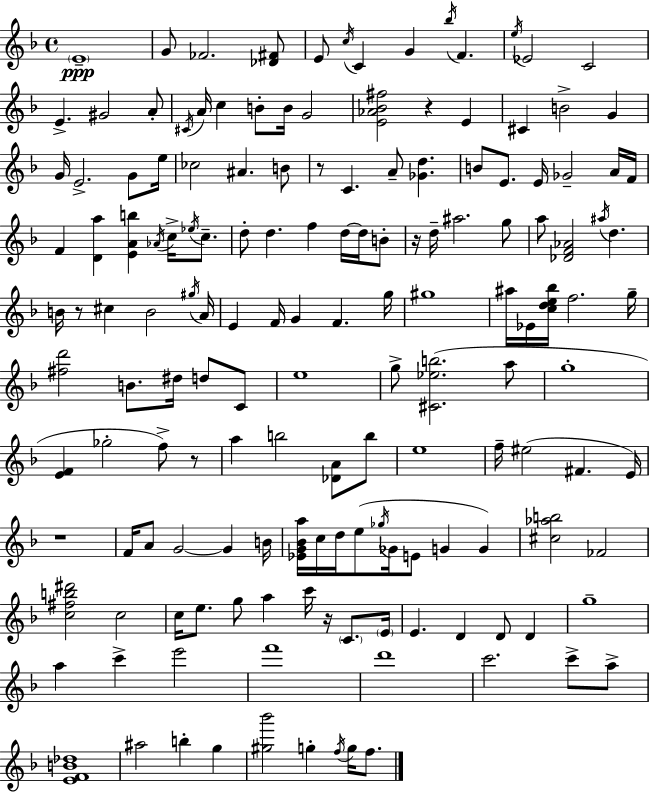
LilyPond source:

{
  \clef treble
  \time 4/4
  \defaultTimeSignature
  \key d \minor
  \parenthesize e'1--\ppp | g'8 fes'2. <des' fis'>8 | e'8 \acciaccatura { c''16 } c'4 g'4 \acciaccatura { bes''16 } f'4. | \acciaccatura { e''16 } ees'2 c'2 | \break e'4.-> gis'2 a'8-. | \acciaccatura { cis'16 } a'16 c''4 b'8-. b'16 g'2 | <e' aes' bes' fis''>2 r4 e'4 | cis'4 b'2-> g'4 | \break g'16 e'2.-> g'8 e''16 | ces''2 ais'4. b'8 | r8 c'4. a'8-- <ges' d''>4. | b'8 e'8. e'16 ges'2-- a'16 f'16 | \break f'4 <d' a''>4 <e' a' b''>4 \acciaccatura { aes'16 } c''16-> \acciaccatura { ees''16 } c''8.-- | d''8-. d''4. f''4 d''16~ d''16 b'8-. | r16 d''16-- ais''2. g''8 | a''8 <des' f' aes'>2 \acciaccatura { ais''16 } d''4. | \break b'16 r8 cis''4 b'2 \acciaccatura { gis''16 } a'16 | e'4 f'16 g'4 f'4. g''16 | gis''1 | ais''16 ees'16 <c'' d'' e'' bes''>16 f''2. g''16-- | \break <fis'' d'''>2 b'8. dis''16 d''8 c'8 | e''1 | g''8-> <cis' ees'' b''>2.( a''8 | g''1-. | \break <e' f'>4 ges''2-. f''8->) r8 | a''4 b''2 <des' a'>8 b''8 | e''1 | f''16-- eis''2( fis'4. e'16) | \break r1 | f'16 a'8 g'2~ g'4 b'16 | <ees' g' bes' a''>16 c''16 d''16 e''8( \acciaccatura { ges''16 } ges'16 e'8 g'4 g'4) | <cis'' aes'' b''>2 fes'2 | \break <c'' fis'' b'' dis'''>2 c''2 | c''16 e''8. g''8 a''4 c'''16 r16 \parenthesize c'8. \parenthesize e'16 | e'4. d'4 d'8 d'4 | g''1-- | \break a''4 c'''4-> e'''2 | f'''1 | d'''1 | c'''2. c'''8-> a''8-> | \break <e' f' b' des''>1 | ais''2 b''4-. g''4 | <gis'' bes'''>2 g''4-. \acciaccatura { f''16 } g''16 f''8. | \bar "|."
}